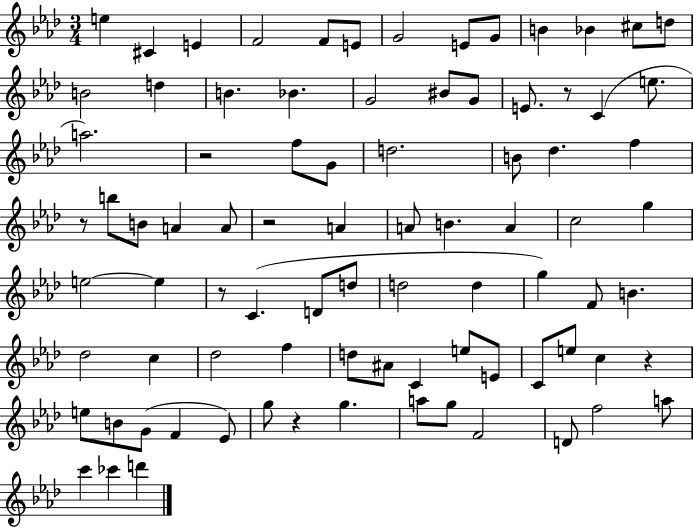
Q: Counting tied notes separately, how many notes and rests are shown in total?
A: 85